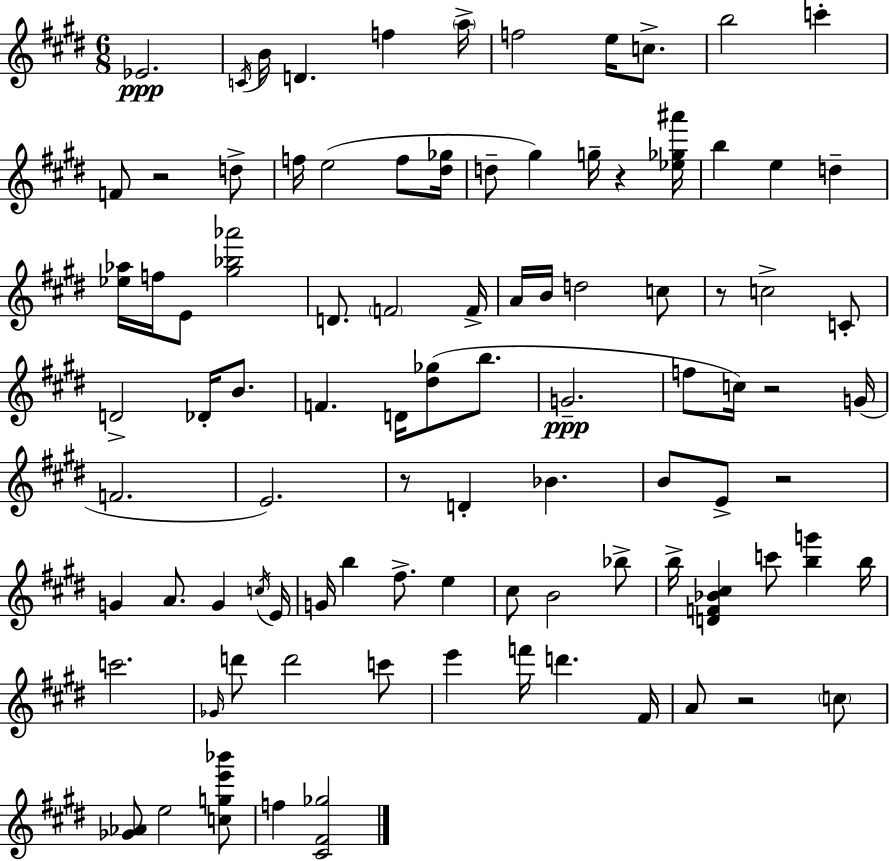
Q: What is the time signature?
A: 6/8